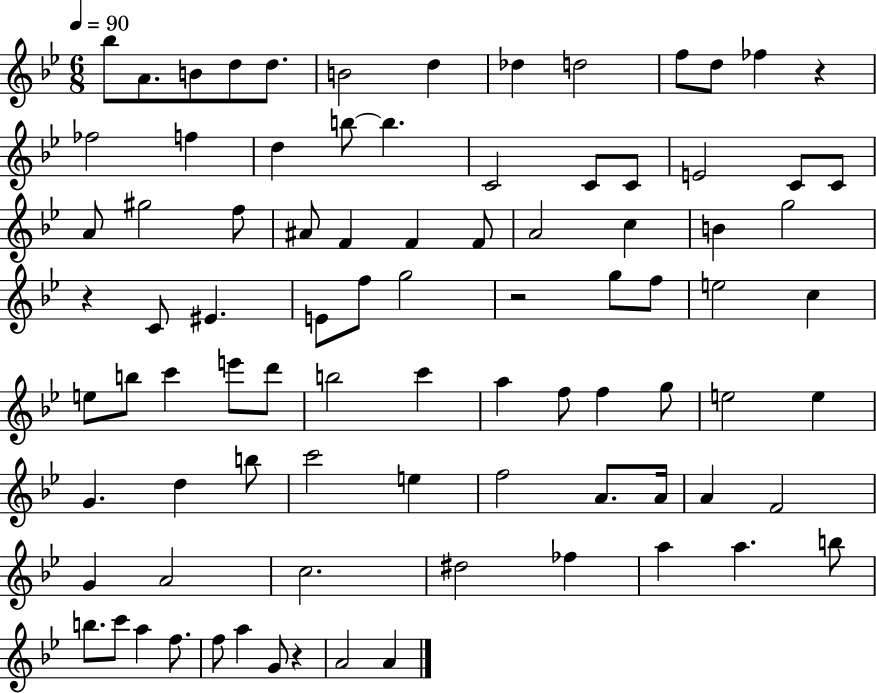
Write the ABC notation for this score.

X:1
T:
M:6/8
L:1/8
Q:1/4=90
K:Bb
b A3/2 =B d d3/2 | =B4 d2 | _d2 =d4 | f d _f2 z2 |
_f4 =f2 | d2 =b- =b3 | C4 C C | =E4 C C |
A ^g4 f | ^A F2 F2 F | A4 c2 | =B2 g4 |
z2 C ^E3 | =E f g4 | z4 g f | =e4 c2 |
=e =b c'2 =e' d' | =b4 c'2 | a2 f f2 g | =e4 =e2 |
G3 d2 =b | c'4 =e2 | f4 A3/2 A/2 | A2 F4 |
G2 A4 | c6 | ^d4 _f2 | a2 a3 =b |
=b3/2 c' a2 f3/2 | f a2 G z2 | A4 A2 |]